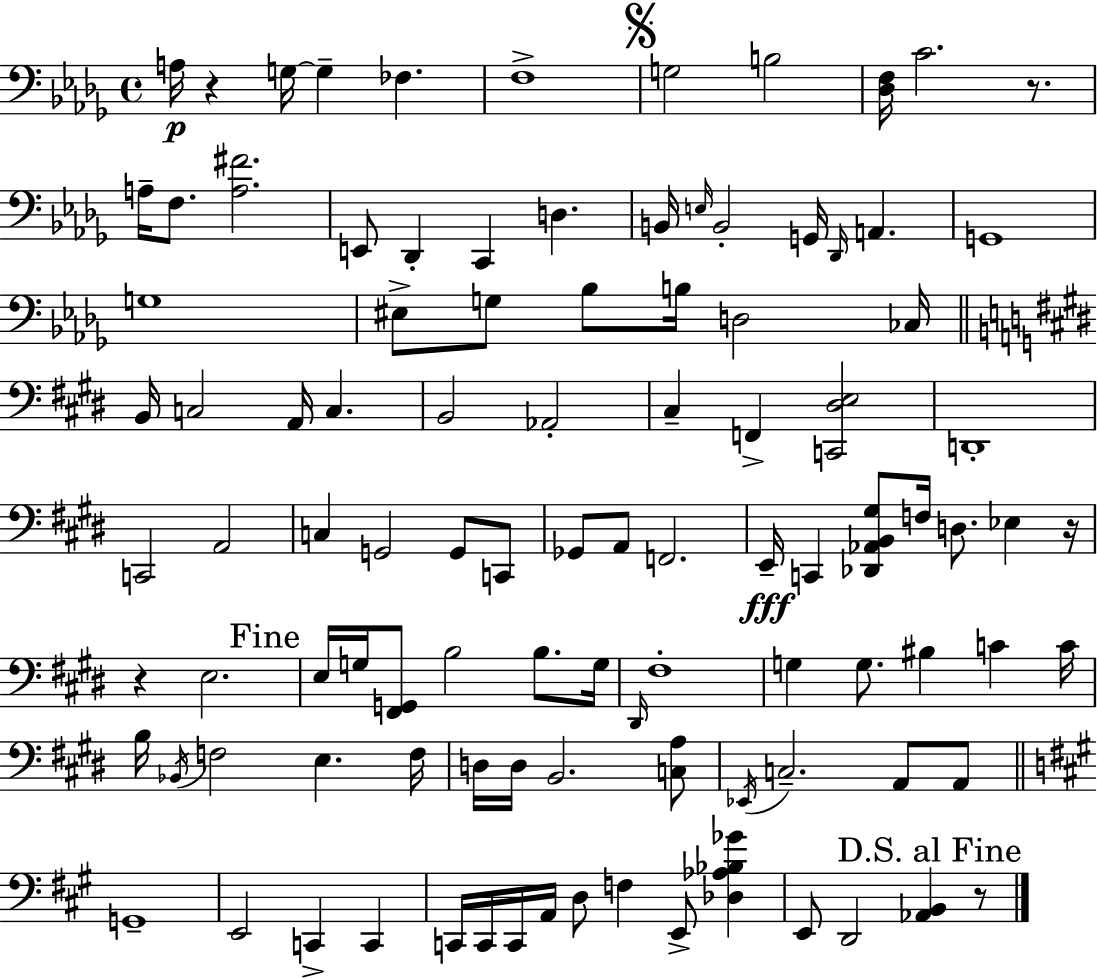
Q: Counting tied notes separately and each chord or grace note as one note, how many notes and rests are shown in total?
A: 102